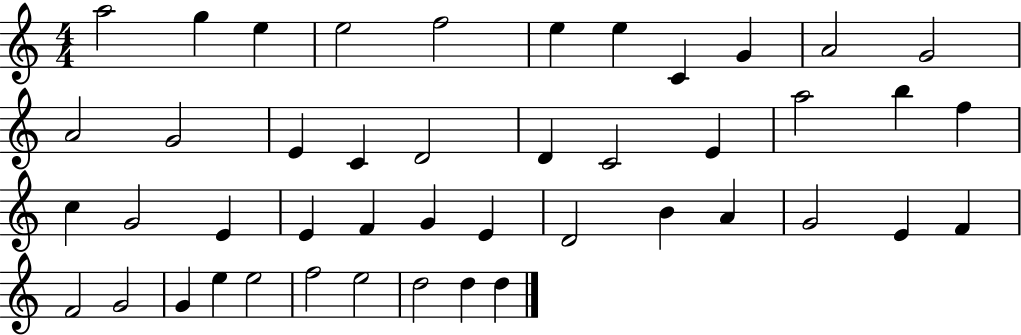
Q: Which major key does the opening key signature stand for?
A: C major